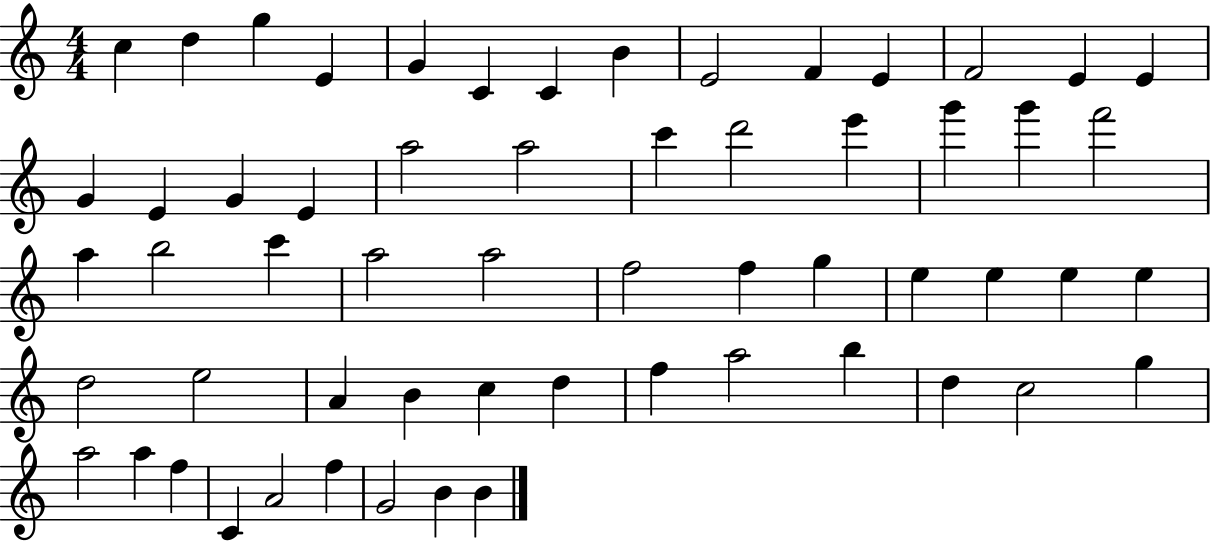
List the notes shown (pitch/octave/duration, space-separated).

C5/q D5/q G5/q E4/q G4/q C4/q C4/q B4/q E4/h F4/q E4/q F4/h E4/q E4/q G4/q E4/q G4/q E4/q A5/h A5/h C6/q D6/h E6/q G6/q G6/q F6/h A5/q B5/h C6/q A5/h A5/h F5/h F5/q G5/q E5/q E5/q E5/q E5/q D5/h E5/h A4/q B4/q C5/q D5/q F5/q A5/h B5/q D5/q C5/h G5/q A5/h A5/q F5/q C4/q A4/h F5/q G4/h B4/q B4/q